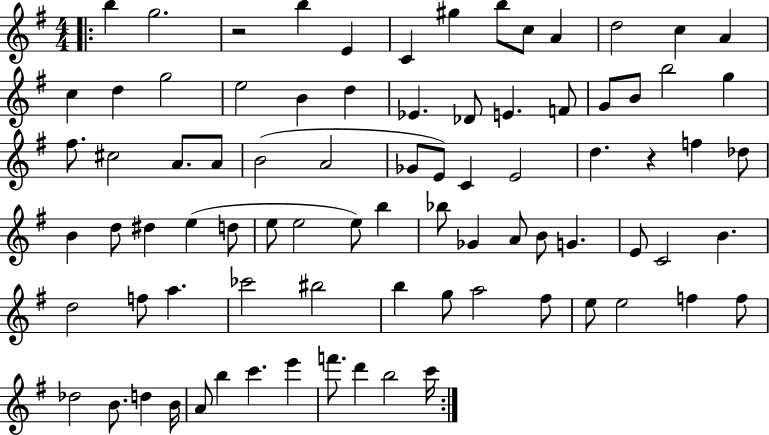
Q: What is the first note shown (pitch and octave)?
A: B5